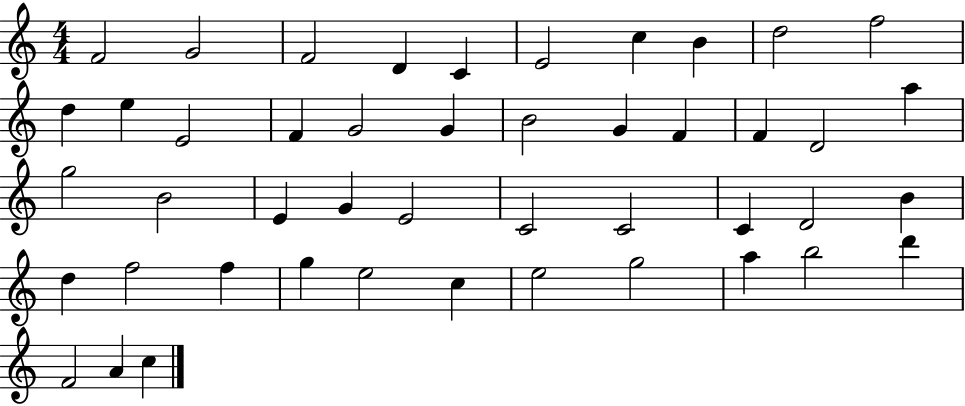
{
  \clef treble
  \numericTimeSignature
  \time 4/4
  \key c \major
  f'2 g'2 | f'2 d'4 c'4 | e'2 c''4 b'4 | d''2 f''2 | \break d''4 e''4 e'2 | f'4 g'2 g'4 | b'2 g'4 f'4 | f'4 d'2 a''4 | \break g''2 b'2 | e'4 g'4 e'2 | c'2 c'2 | c'4 d'2 b'4 | \break d''4 f''2 f''4 | g''4 e''2 c''4 | e''2 g''2 | a''4 b''2 d'''4 | \break f'2 a'4 c''4 | \bar "|."
}